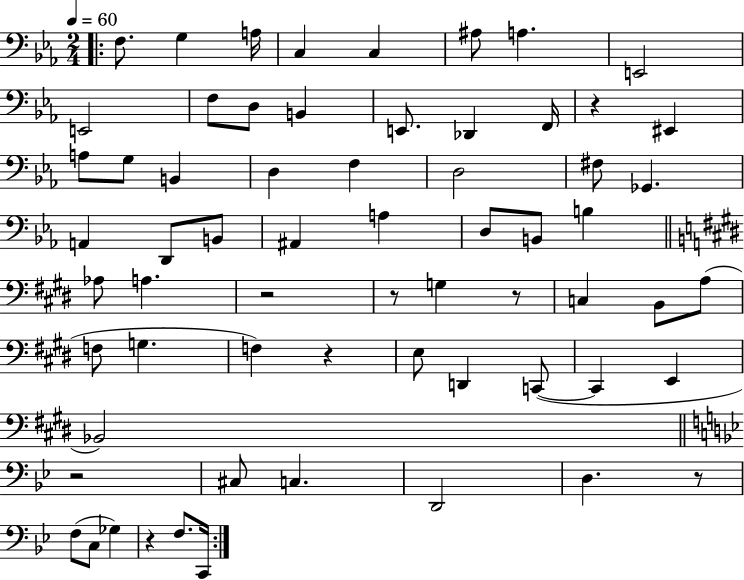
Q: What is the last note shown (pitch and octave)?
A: C2